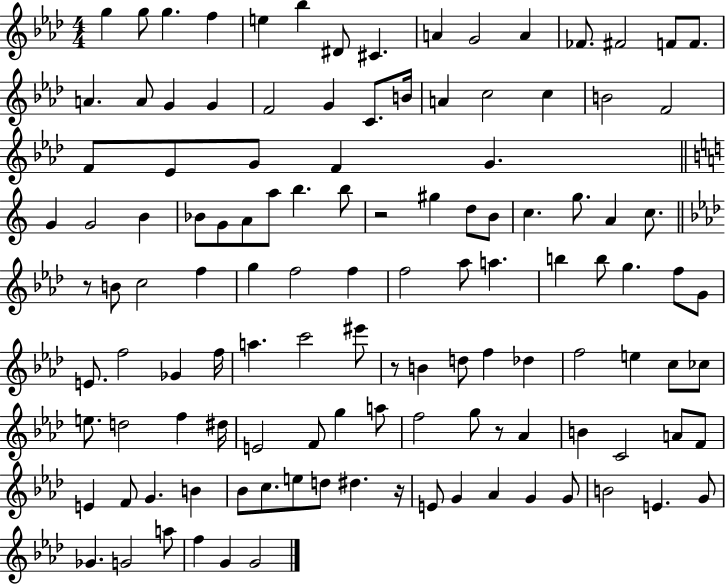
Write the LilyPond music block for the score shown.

{
  \clef treble
  \numericTimeSignature
  \time 4/4
  \key aes \major
  g''4 g''8 g''4. f''4 | e''4 bes''4 dis'8 cis'4. | a'4 g'2 a'4 | fes'8. fis'2 f'8 f'8. | \break a'4. a'8 g'4 g'4 | f'2 g'4 c'8. b'16 | a'4 c''2 c''4 | b'2 f'2 | \break f'8 ees'8 g'8 f'4 g'4. | \bar "||" \break \key a \minor g'4 g'2 b'4 | bes'8 g'8 a'8 a''8 b''4. b''8 | r2 gis''4 d''8 b'8 | c''4. g''8. a'4 c''8. | \break \bar "||" \break \key aes \major r8 b'8 c''2 f''4 | g''4 f''2 f''4 | f''2 aes''8 a''4. | b''4 b''8 g''4. f''8 g'8 | \break e'8. f''2 ges'4 f''16 | a''4. c'''2 eis'''8 | r8 b'4 d''8 f''4 des''4 | f''2 e''4 c''8 ces''8 | \break e''8. d''2 f''4 dis''16 | e'2 f'8 g''4 a''8 | f''2 g''8 r8 aes'4 | b'4 c'2 a'8 f'8 | \break e'4 f'8 g'4. b'4 | bes'8 c''8. e''8 d''8 dis''4. r16 | e'8 g'4 aes'4 g'4 g'8 | b'2 e'4. g'8 | \break ges'4. g'2 a''8 | f''4 g'4 g'2 | \bar "|."
}